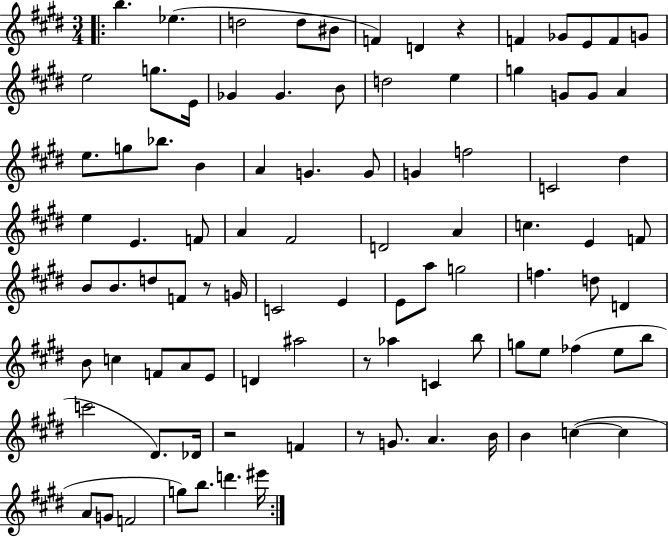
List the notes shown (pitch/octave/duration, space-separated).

B5/q. Eb5/q. D5/h D5/e B#4/e F4/q D4/q R/q F4/q Gb4/e E4/e F4/e G4/e E5/h G5/e. E4/s Gb4/q Gb4/q. B4/e D5/h E5/q G5/q G4/e G4/e A4/q E5/e. G5/e Bb5/e. B4/q A4/q G4/q. G4/e G4/q F5/h C4/h D#5/q E5/q E4/q. F4/e A4/q F#4/h D4/h A4/q C5/q. E4/q F4/e B4/e B4/e. D5/e F4/e R/e G4/s C4/h E4/q E4/e A5/e G5/h F5/q. D5/e D4/q B4/e C5/q F4/e A4/e E4/e D4/q A#5/h R/e Ab5/q C4/q B5/e G5/e E5/e Fb5/q E5/e B5/e C6/h D#4/e. Db4/s R/h F4/q R/e G4/e. A4/q. B4/s B4/q C5/q C5/q A4/e G4/e F4/h G5/e B5/e. D6/q. E#6/s